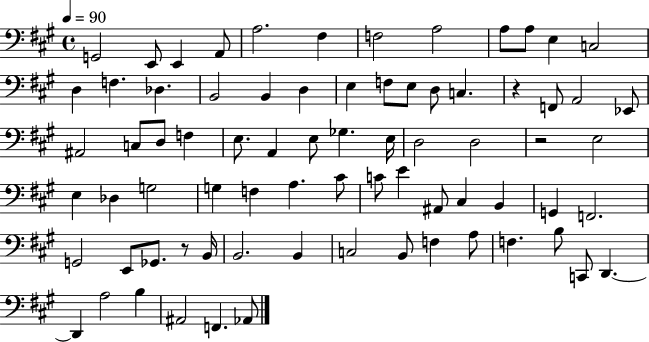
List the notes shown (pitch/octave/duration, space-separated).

G2/h E2/e E2/q A2/e A3/h. F#3/q F3/h A3/h A3/e A3/e E3/q C3/h D3/q F3/q. Db3/q. B2/h B2/q D3/q E3/q F3/e E3/e D3/e C3/q. R/q F2/e A2/h Eb2/e A#2/h C3/e D3/e F3/q E3/e. A2/q E3/e Gb3/q. E3/s D3/h D3/h R/h E3/h E3/q Db3/q G3/h G3/q F3/q A3/q. C#4/e C4/e E4/q A#2/e C#3/q B2/q G2/q F2/h. G2/h E2/e Gb2/e. R/e B2/s B2/h. B2/q C3/h B2/e F3/q A3/e F3/q. B3/e C2/e D2/q. D2/q A3/h B3/q A#2/h F2/q. Ab2/e